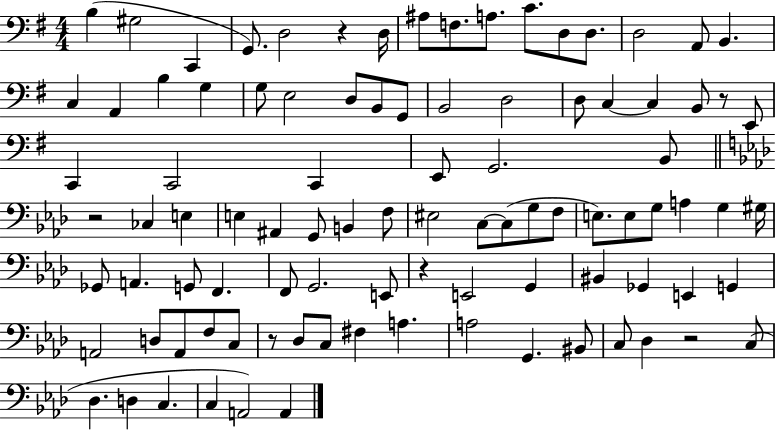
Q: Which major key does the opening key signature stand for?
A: G major